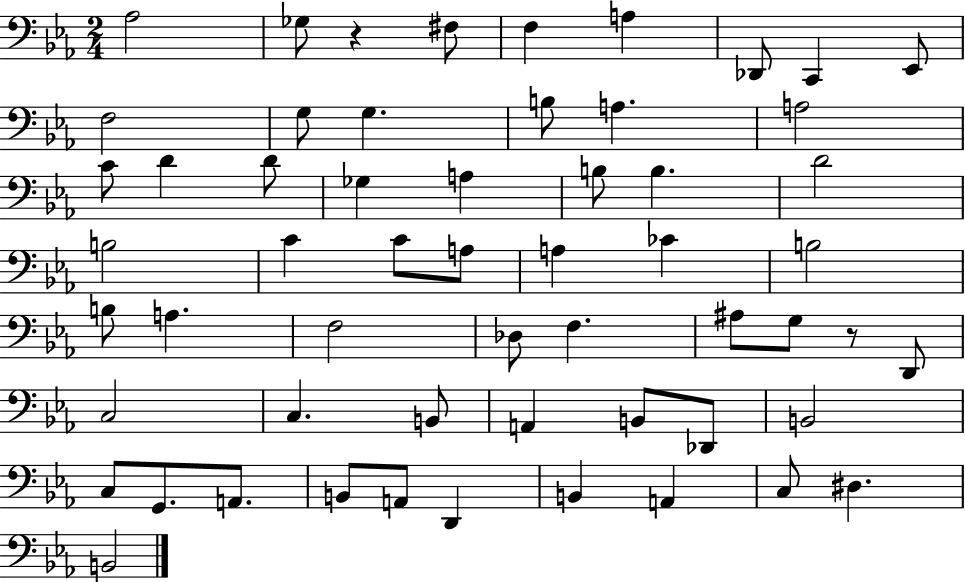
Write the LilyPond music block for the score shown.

{
  \clef bass
  \numericTimeSignature
  \time 2/4
  \key ees \major
  aes2 | ges8 r4 fis8 | f4 a4 | des,8 c,4 ees,8 | \break f2 | g8 g4. | b8 a4. | a2 | \break c'8 d'4 d'8 | ges4 a4 | b8 b4. | d'2 | \break b2 | c'4 c'8 a8 | a4 ces'4 | b2 | \break b8 a4. | f2 | des8 f4. | ais8 g8 r8 d,8 | \break c2 | c4. b,8 | a,4 b,8 des,8 | b,2 | \break c8 g,8. a,8. | b,8 a,8 d,4 | b,4 a,4 | c8 dis4. | \break b,2 | \bar "|."
}